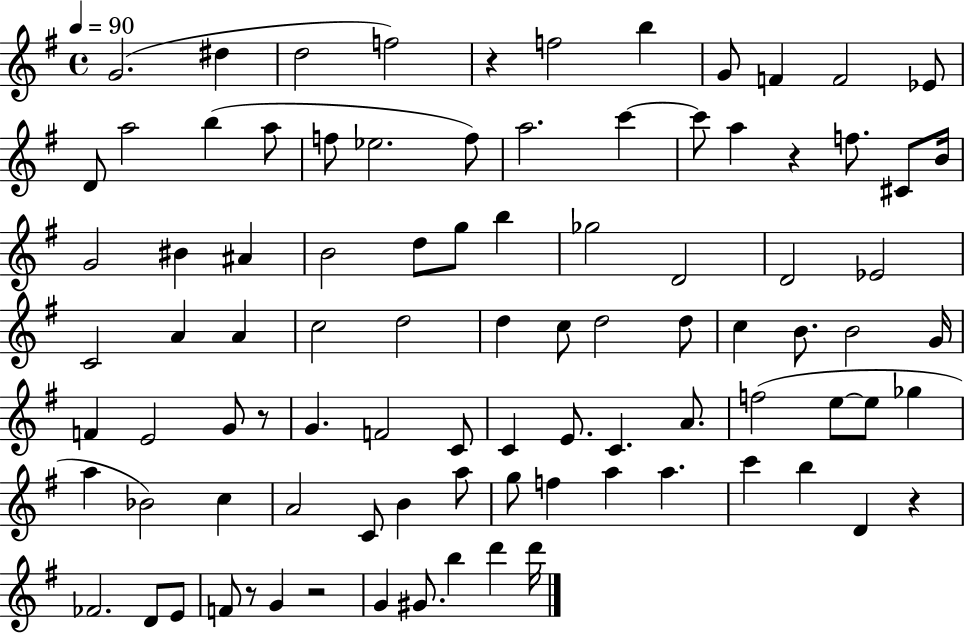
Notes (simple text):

G4/h. D#5/q D5/h F5/h R/q F5/h B5/q G4/e F4/q F4/h Eb4/e D4/e A5/h B5/q A5/e F5/e Eb5/h. F5/e A5/h. C6/q C6/e A5/q R/q F5/e. C#4/e B4/s G4/h B#4/q A#4/q B4/h D5/e G5/e B5/q Gb5/h D4/h D4/h Eb4/h C4/h A4/q A4/q C5/h D5/h D5/q C5/e D5/h D5/e C5/q B4/e. B4/h G4/s F4/q E4/h G4/e R/e G4/q. F4/h C4/e C4/q E4/e. C4/q. A4/e. F5/h E5/e E5/e Gb5/q A5/q Bb4/h C5/q A4/h C4/e B4/q A5/e G5/e F5/q A5/q A5/q. C6/q B5/q D4/q R/q Fb4/h. D4/e E4/e F4/e R/e G4/q R/h G4/q G#4/e. B5/q D6/q D6/s